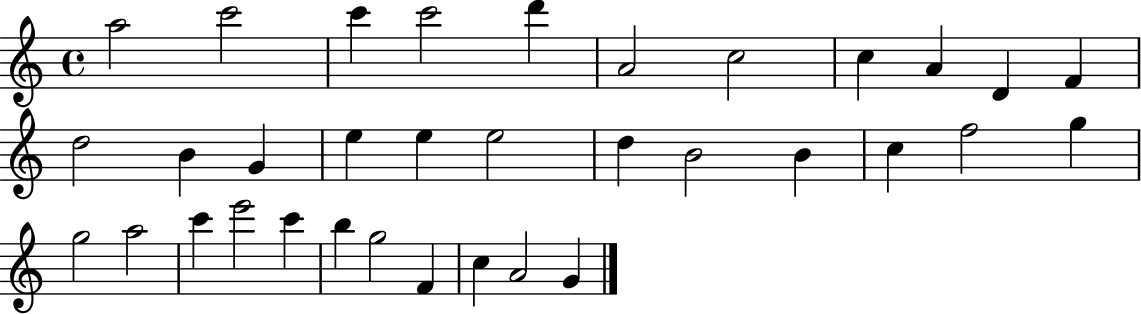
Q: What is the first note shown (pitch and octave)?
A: A5